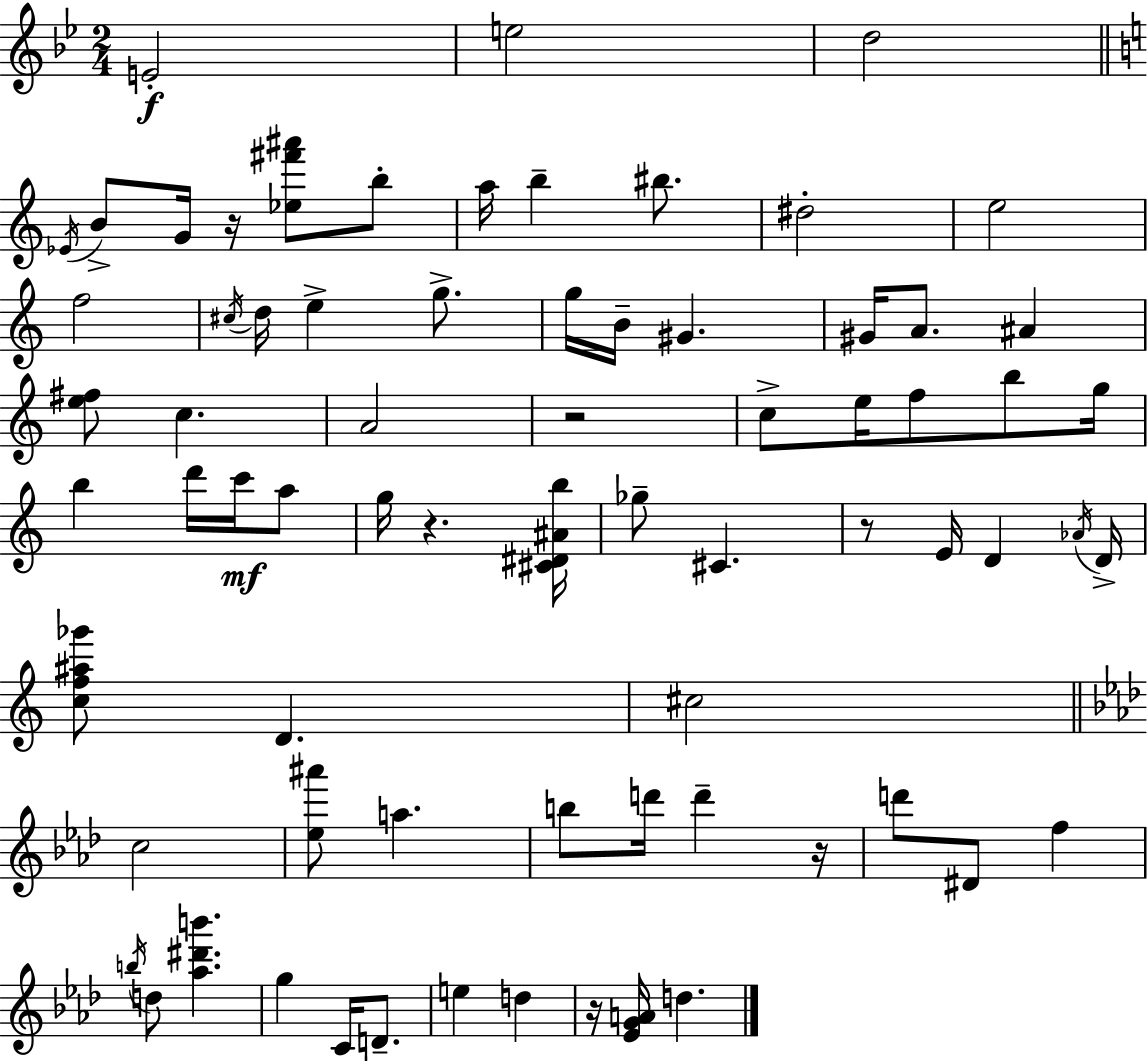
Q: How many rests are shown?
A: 6